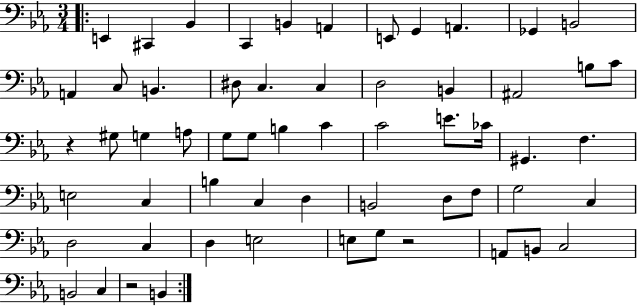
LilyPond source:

{
  \clef bass
  \numericTimeSignature
  \time 3/4
  \key ees \major
  \repeat volta 2 { \bar ".|:" e,4 cis,4 bes,4 | c,4 b,4 a,4 | e,8 g,4 a,4. | ges,4 b,2 | \break a,4 c8 b,4. | dis8 c4. c4 | d2 b,4 | ais,2 b8 c'8 | \break r4 gis8 g4 a8 | g8 g8 b4 c'4 | c'2 e'8. ces'16 | gis,4. f4. | \break e2 c4 | b4 c4 d4 | b,2 d8 f8 | g2 c4 | \break d2 c4 | d4 e2 | e8 g8 r2 | a,8 b,8 c2 | \break b,2 c4 | r2 b,4 | }
}